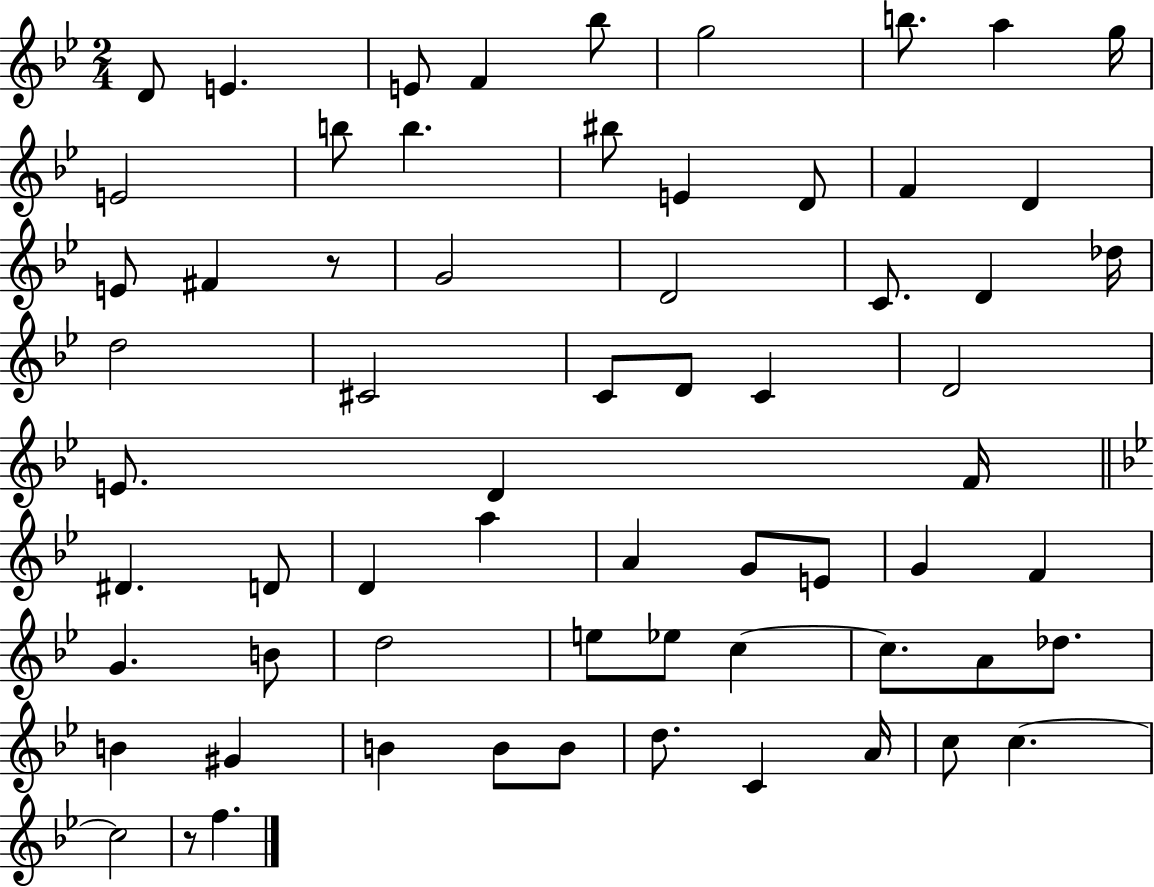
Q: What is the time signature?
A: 2/4